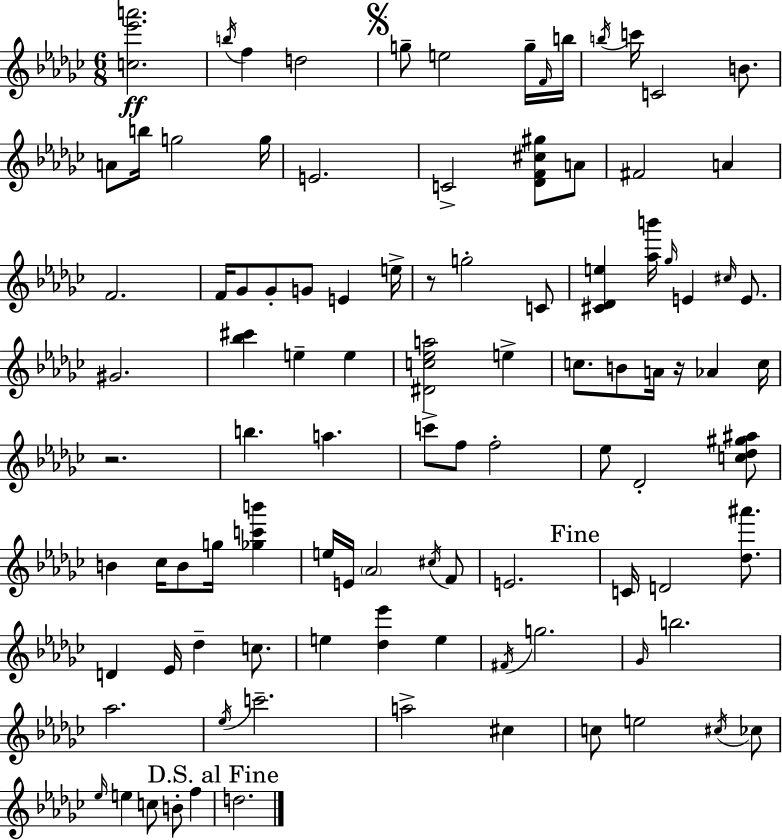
[C5,Eb6,A6]/h. {B5/s} F5/q D5/h G5/e E5/h G5/s {F4/s} B5/s {B5/s} C6/s C4/h B4/e. A4/e B5/s G5/h G5/s E4/h. C4/h [Db4,F4,C#5,G#5]/e A4/e F#4/h A4/q F4/h. F4/s Gb4/e Gb4/e G4/e E4/q E5/s R/e G5/h C4/e [C#4,Db4,E5]/q [Ab5,B6]/s {Gb5/s} E4/q {C#5/s} E4/e. G#4/h. [Bb5,C#6]/q E5/q E5/q [D#4,C5,Eb5,A5]/h E5/q C5/e. B4/e A4/s R/s Ab4/q C5/s R/h. B5/q. A5/q. C6/e F5/e F5/h Eb5/e Db4/h [C5,Db5,G#5,A#5]/e B4/q Cb5/s B4/e G5/s [Gb5,C6,B6]/q E5/s E4/s Ab4/h {C#5/s} F4/e E4/h. C4/s D4/h [Db5,A#6]/e. D4/q Eb4/s Db5/q C5/e. E5/q [Db5,Eb6]/q E5/q {F#4/s} G5/h. {Gb4/s} B5/h. Ab5/h. {Eb5/s} C6/h. A5/h C#5/q C5/e E5/h {C#5/s} Cb5/e {Eb5/s} E5/q C5/e B4/e F5/q D5/h.